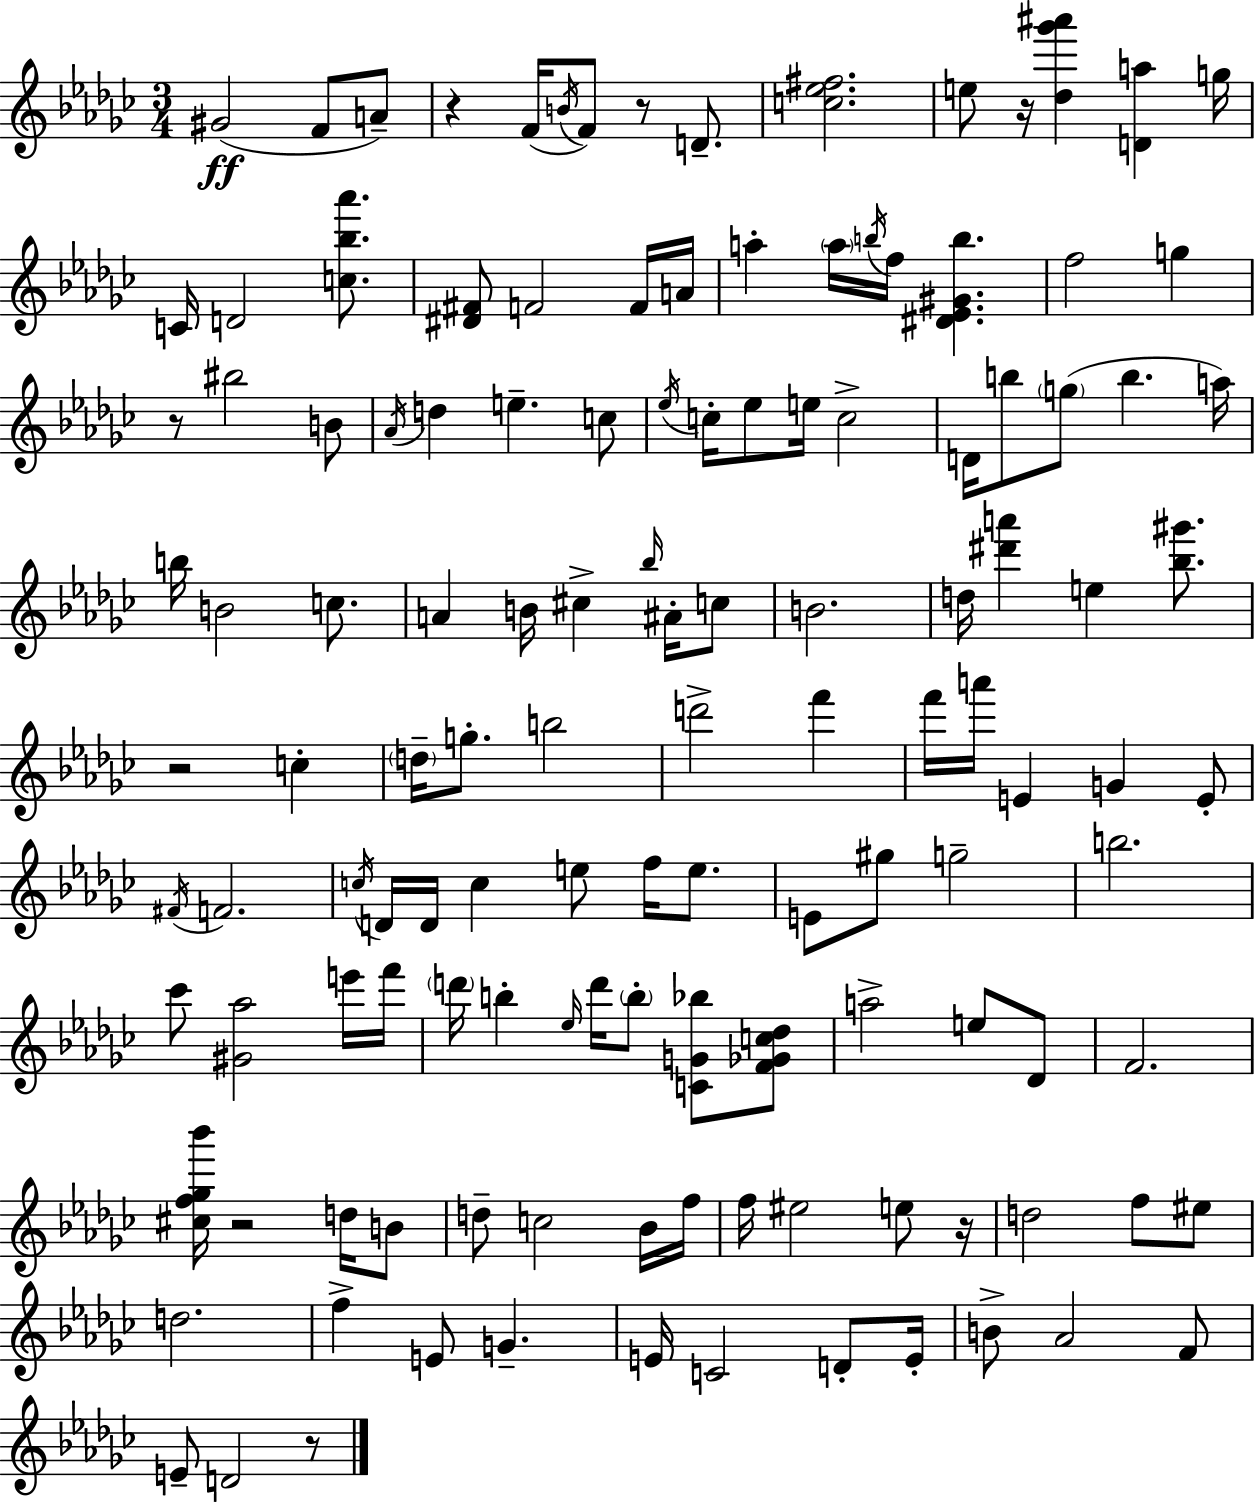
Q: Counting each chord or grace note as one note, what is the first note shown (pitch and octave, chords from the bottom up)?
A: G#4